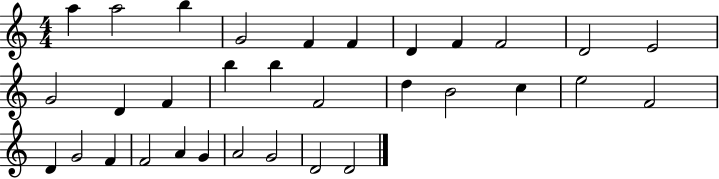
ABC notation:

X:1
T:
M:4/4
L:1/8
K:C
a2 a4 b2 | G4 F2 F2 | D2 F2 F4 | D4 E4 |
G4 D2 F2 | b2 b2 F4 | d2 B4 c2 | e4 F4 |
D2 G4 F2 | F4 A2 G2 | A4 G4 | D4 D4 |]